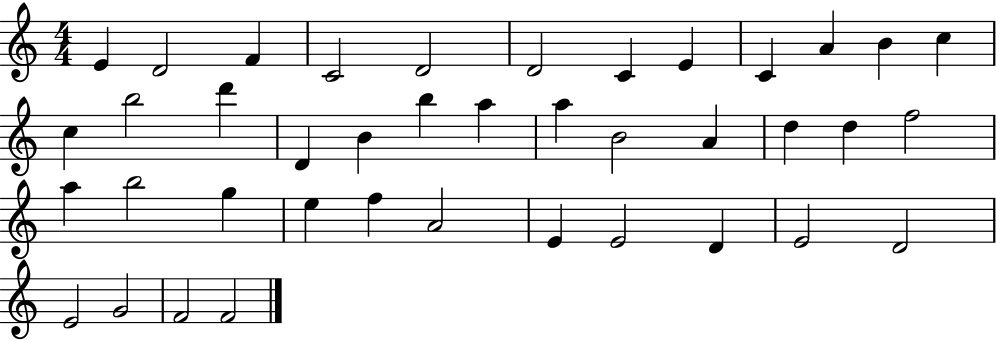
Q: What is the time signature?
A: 4/4